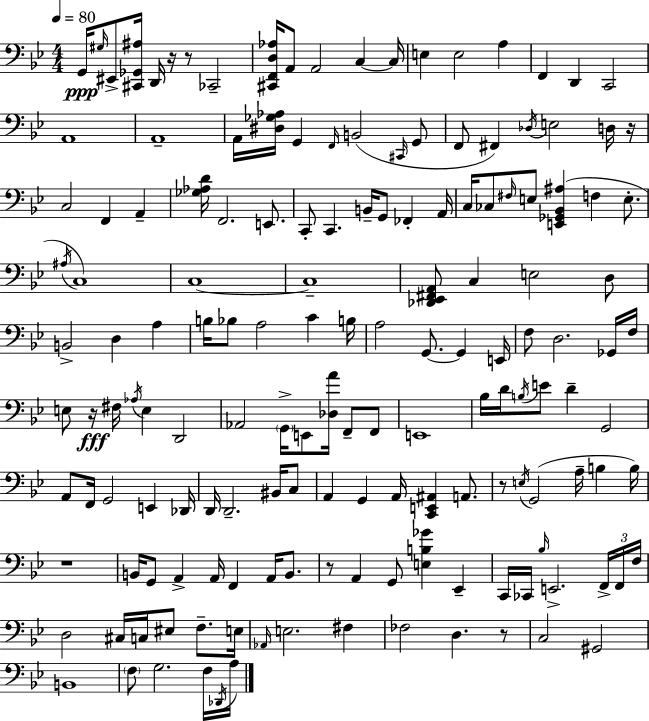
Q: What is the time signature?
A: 4/4